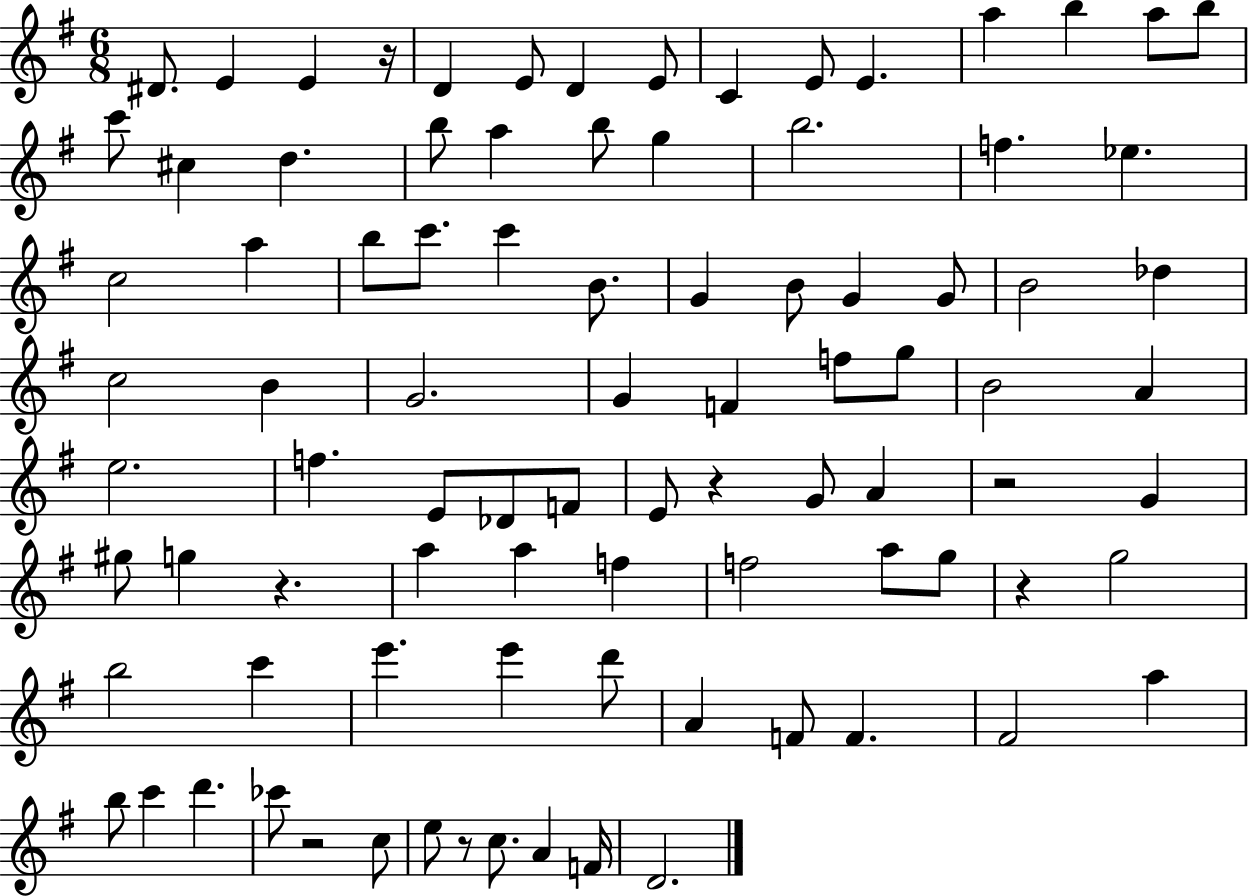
D#4/e. E4/q E4/q R/s D4/q E4/e D4/q E4/e C4/q E4/e E4/q. A5/q B5/q A5/e B5/e C6/e C#5/q D5/q. B5/e A5/q B5/e G5/q B5/h. F5/q. Eb5/q. C5/h A5/q B5/e C6/e. C6/q B4/e. G4/q B4/e G4/q G4/e B4/h Db5/q C5/h B4/q G4/h. G4/q F4/q F5/e G5/e B4/h A4/q E5/h. F5/q. E4/e Db4/e F4/e E4/e R/q G4/e A4/q R/h G4/q G#5/e G5/q R/q. A5/q A5/q F5/q F5/h A5/e G5/e R/q G5/h B5/h C6/q E6/q. E6/q D6/e A4/q F4/e F4/q. F#4/h A5/q B5/e C6/q D6/q. Cb6/e R/h C5/e E5/e R/e C5/e. A4/q F4/s D4/h.